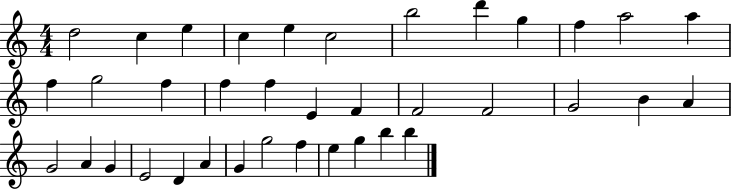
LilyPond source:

{
  \clef treble
  \numericTimeSignature
  \time 4/4
  \key c \major
  d''2 c''4 e''4 | c''4 e''4 c''2 | b''2 d'''4 g''4 | f''4 a''2 a''4 | \break f''4 g''2 f''4 | f''4 f''4 e'4 f'4 | f'2 f'2 | g'2 b'4 a'4 | \break g'2 a'4 g'4 | e'2 d'4 a'4 | g'4 g''2 f''4 | e''4 g''4 b''4 b''4 | \break \bar "|."
}